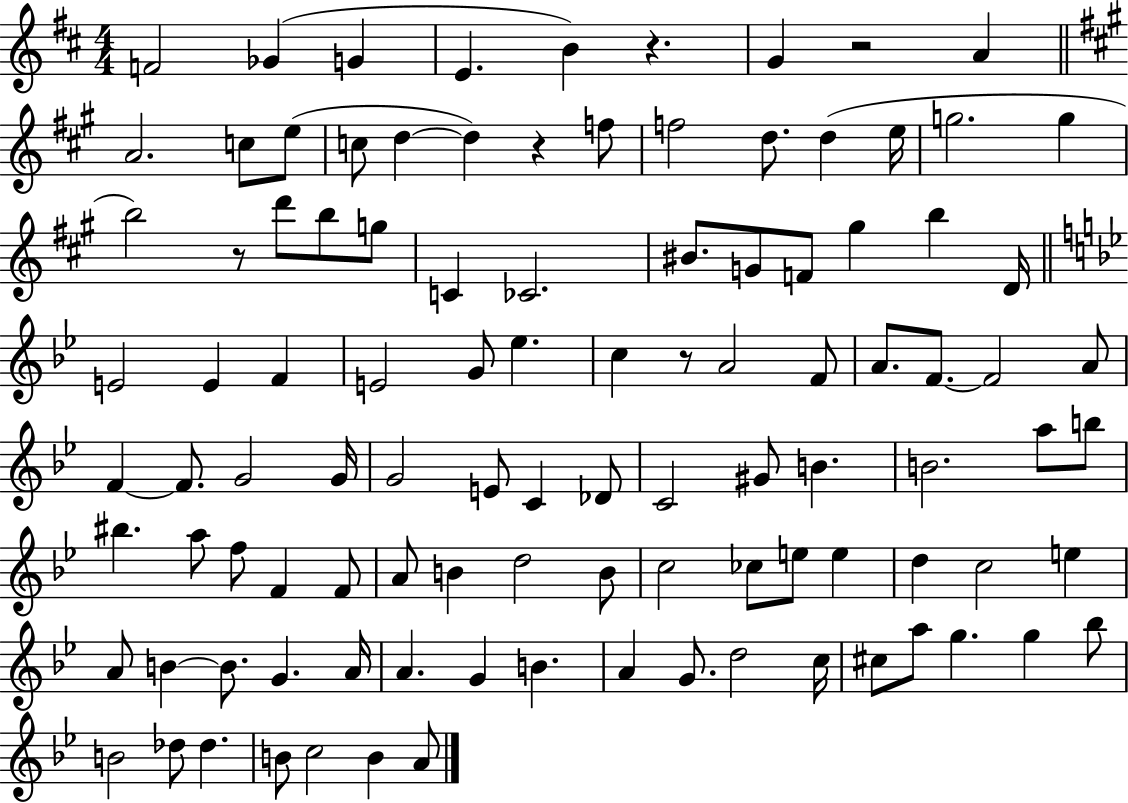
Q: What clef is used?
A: treble